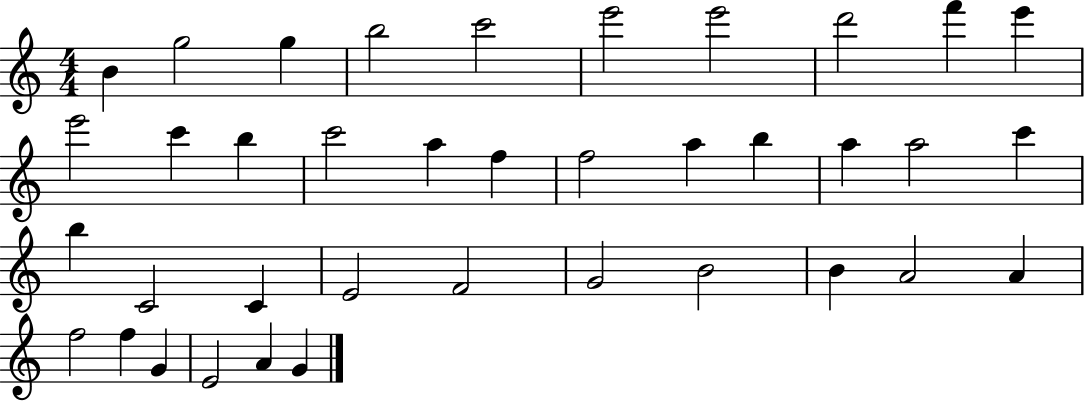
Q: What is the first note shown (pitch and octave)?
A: B4